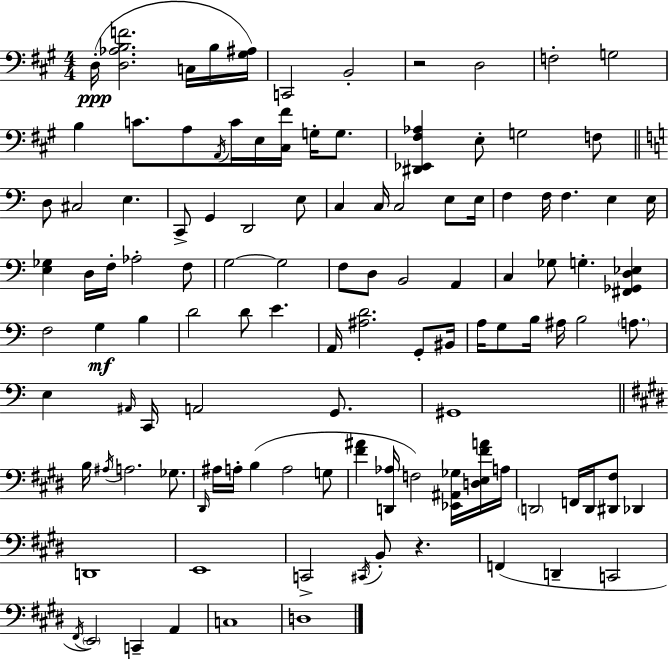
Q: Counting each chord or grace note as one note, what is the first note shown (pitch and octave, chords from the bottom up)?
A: D3